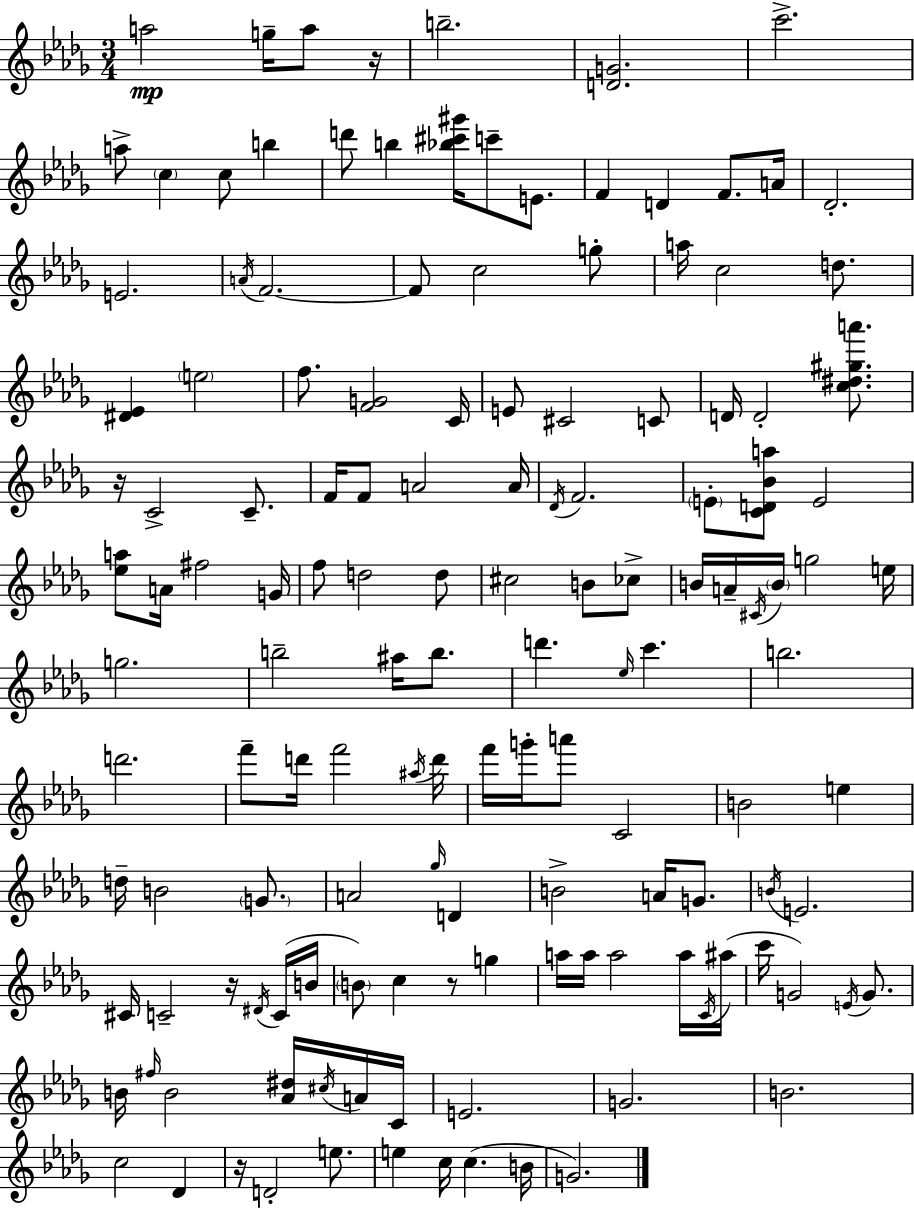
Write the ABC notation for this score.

X:1
T:
M:3/4
L:1/8
K:Bbm
!mp!=a4 !tenuto!=g/2 =a z/2 | !tenuto!=b6 | [=D=G]6 | !accent!c'6 |
!accent!=a c2 c =b2 | =d' =b2 [_b^c'^g']/2 !tenuto!=c' =E3/2 | F2 =D2 F3/2 =A/2 | .D6 |
=E6 | {/=A/2} F6- | F c4 .=g | =a/2 c4 =d3/2 |
[^DE]2 =e4 | f3/2 [F=G]4 C/2 | =E ^C4 =C | =D/2 .=D4 [c^d^g=a']3/2 |
z/2 !accent!C4 !tenuto!C3/2 | F/2 F =A4 =A/2 | {/D/2} F6 | .=E [C=DB=a] =E4 |
[e=a] =A/2 ^f4 =G/2 | f =d4 =d | ^c4 =B !accent!_c | =B/2 !tenuto!=A/2 {/^C/2} =B/2 =g4 =e/2 |
=g6 | !tenuto!=b4 ^a/2 =b3/2 | =d'3 {e/2} c'3 | =b6 |
=d'6 | !tenuto!f' =d'/2 f'4 {/^a/2} =d'/2 | f'/2 .=g'/2 =a' C4 | =B4 =e2 |
!tenuto!=d/2 =B4 =G3/2 | =A4 {g/2} =D2 | !accent!=B4 =A/2 =G3/2 | {/=B/2} =E6 |
^C/2 !tenuto!=C4 z/2 {/^D/2} (=C/2 =B/2 | =B) c2 z =g2 | =a/2 =a/2 =a4 =a/2 {/C/2} (^a/2 | c'/2 =G4) {/=E/2} =G3/2 |
=B/2 {^f/2} =B4 [A^d]/2 {/^c/2} =A/2 =C/2 | =E6 | =G6 | =B6 |
c4 D2 | z/2 .=D4 =e3/2 | =e2 c/2 (c3 =B/2 | =G6) |]